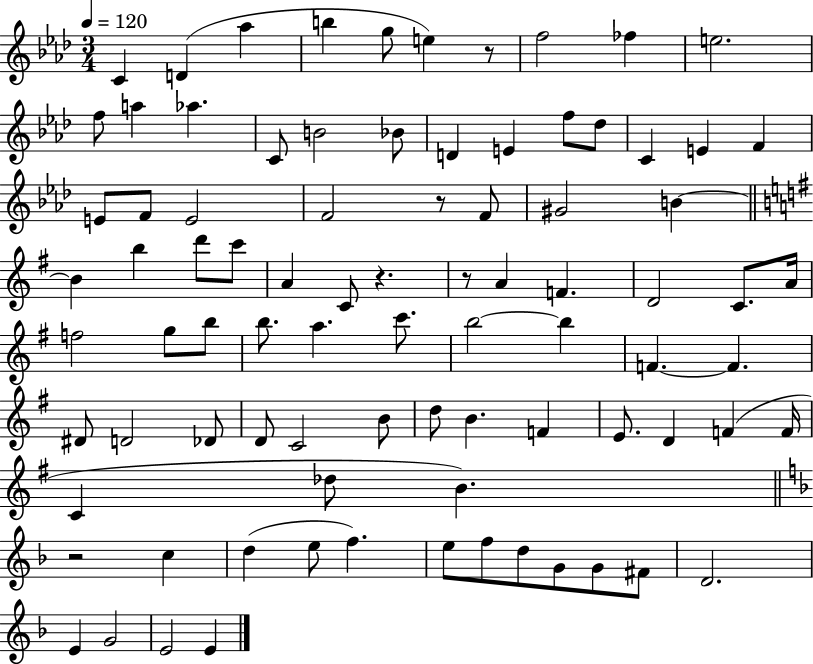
X:1
T:
M:3/4
L:1/8
Q:1/4=120
K:Ab
C2 (=D2 a2 | =b2 g =e2) z | f4 _f2 | =e6 |
f =a2 _a3 | C =B4 _B | =D2 =E2 f _d | C2 =E2 F2 |
=E F =E4 | F4 z F | ^G4 =B2- ||
K:G
B2 b2 d' c' | A2 C z3 | z A2 =F3 | D4 C3/2 A/2 |
=f4 g b | b3/2 a3 c'3/2 | b4- b2 | =F3- =F3 |
^D =D4 _D | D C4 B | d B3 =F2 | E3/2 D2 (=F2 =F/2 |
C2 _d B3) ||
K:Dm
z4 c2 | (d2 e f3) | e f d G G ^F | D6 |
E2 G4 | E4 E2 |]